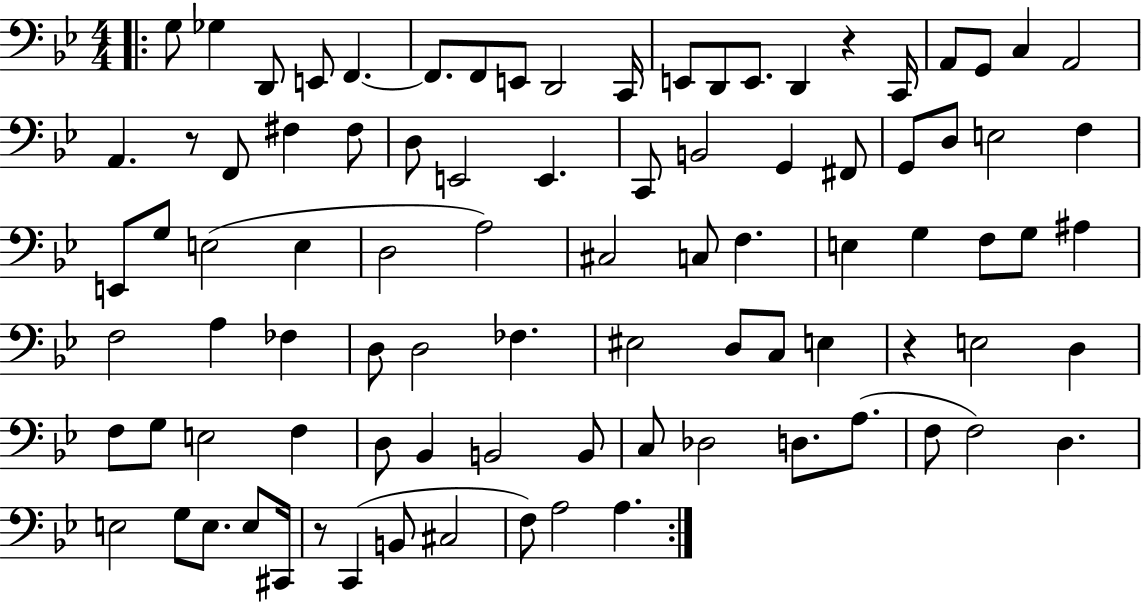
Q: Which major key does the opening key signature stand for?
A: Bb major